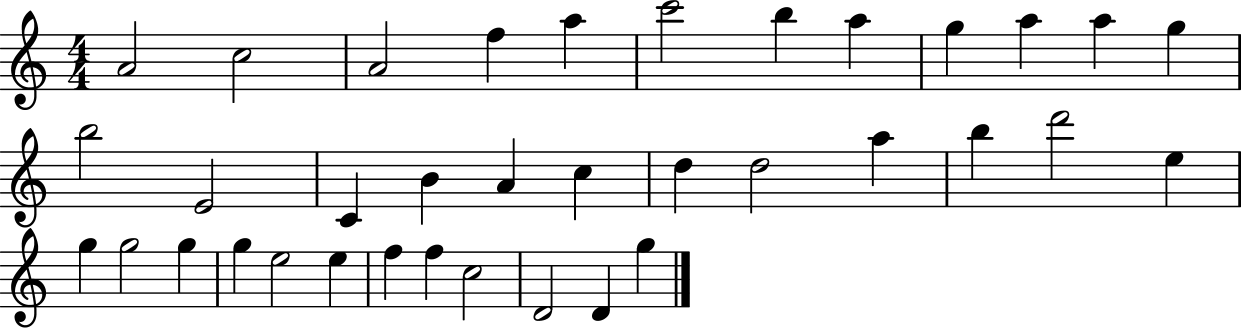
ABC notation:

X:1
T:
M:4/4
L:1/8
K:C
A4 c4 | A4 f2 a2 | c'4 b2 a2 | g2 a2 a2 g2 |
b4 E4 | C2 B2 A2 c2 | d2 d4 a2 | b2 d'4 e2 |
g2 g4 g2 | g2 e4 e2 | f2 f2 c4 | D4 D2 g2 |]